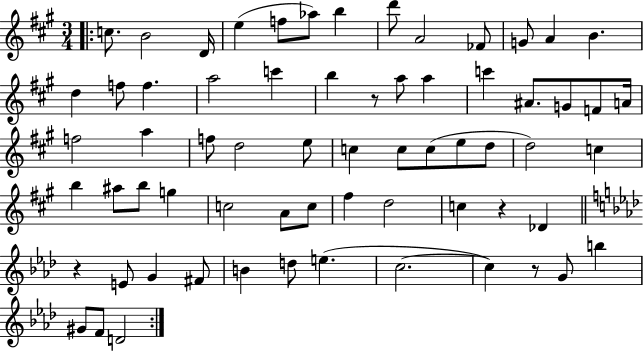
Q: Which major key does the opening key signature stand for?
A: A major